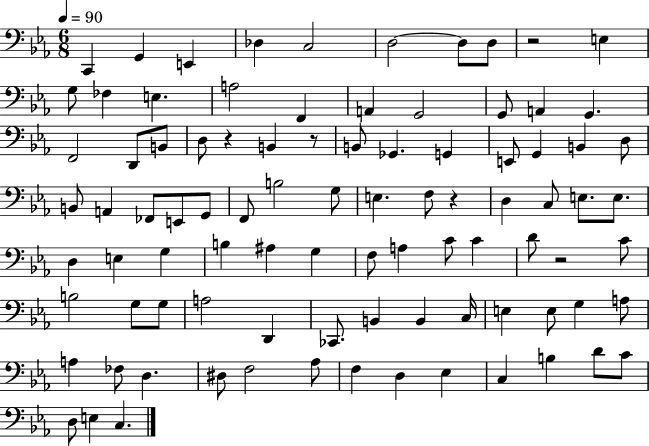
C2/q G2/q E2/q Db3/q C3/h D3/h D3/e D3/e R/h E3/q G3/e Fb3/q E3/q. A3/h F2/q A2/q G2/h G2/e A2/q G2/q. F2/h D2/e B2/e D3/e R/q B2/q R/e B2/e Gb2/q. G2/q E2/e G2/q B2/q D3/e B2/e A2/q Fb2/e E2/e G2/e F2/e B3/h G3/e E3/q. F3/e R/q D3/q C3/e E3/e. E3/e. D3/q E3/q G3/q B3/q A#3/q G3/q F3/e A3/q C4/e C4/q D4/e R/h C4/e B3/h G3/e G3/e A3/h D2/q Cb2/e. B2/q B2/q C3/s E3/q E3/e G3/q A3/e A3/q Fb3/e D3/q. D#3/e F3/h Ab3/e F3/q D3/q Eb3/q C3/q B3/q D4/e C4/e D3/e E3/q C3/q.